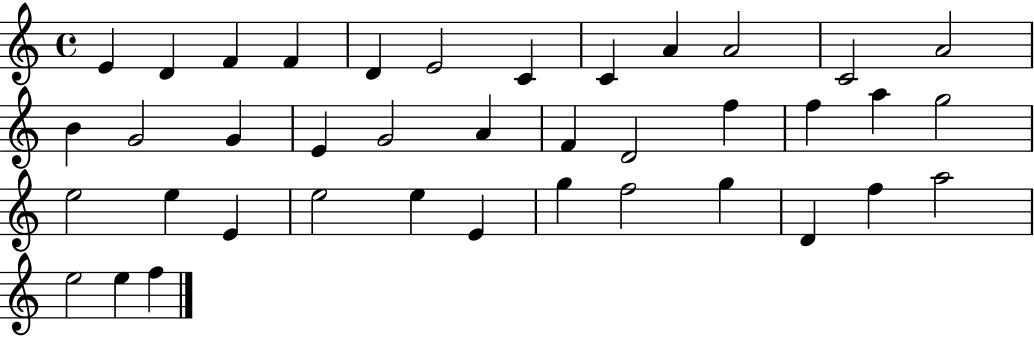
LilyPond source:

{
  \clef treble
  \time 4/4
  \defaultTimeSignature
  \key c \major
  e'4 d'4 f'4 f'4 | d'4 e'2 c'4 | c'4 a'4 a'2 | c'2 a'2 | \break b'4 g'2 g'4 | e'4 g'2 a'4 | f'4 d'2 f''4 | f''4 a''4 g''2 | \break e''2 e''4 e'4 | e''2 e''4 e'4 | g''4 f''2 g''4 | d'4 f''4 a''2 | \break e''2 e''4 f''4 | \bar "|."
}